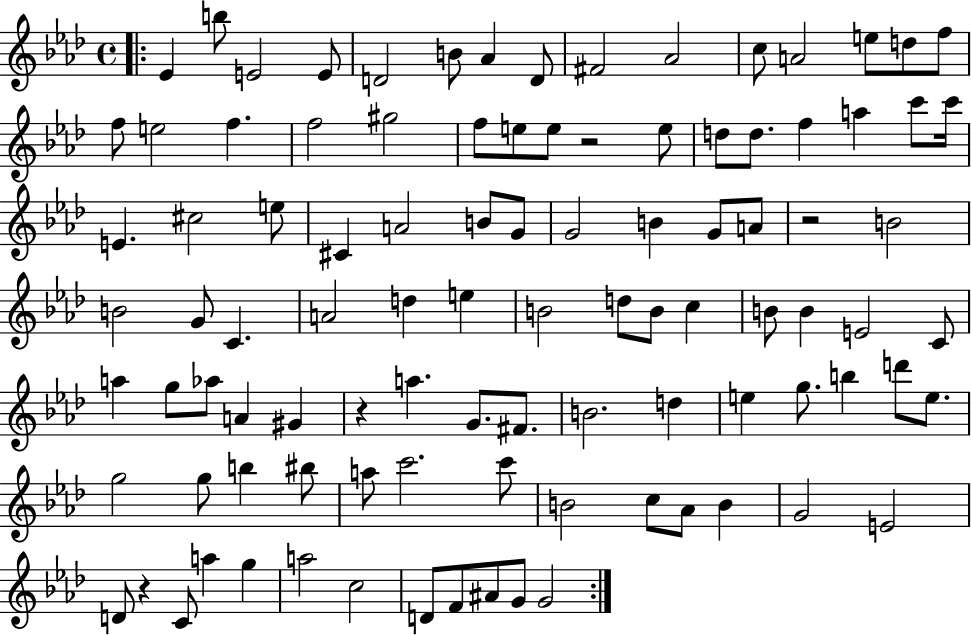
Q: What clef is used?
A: treble